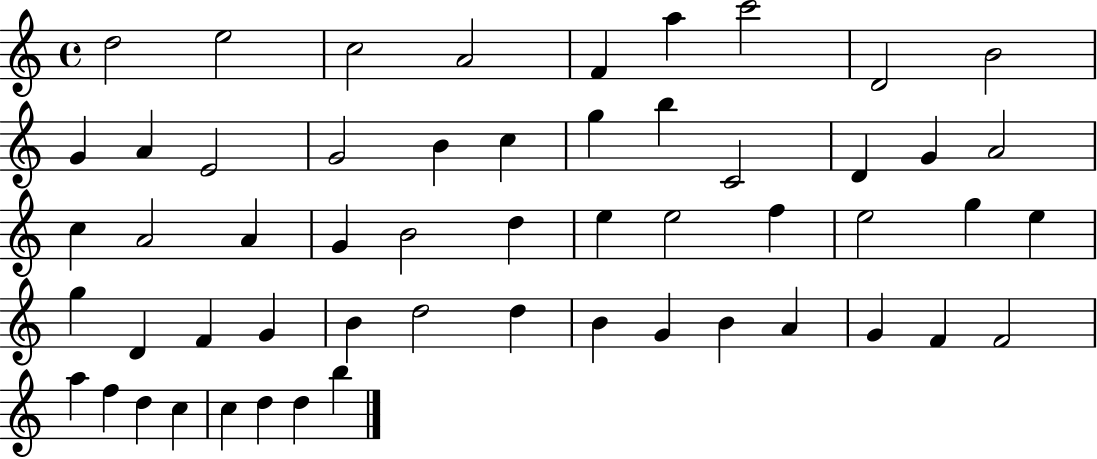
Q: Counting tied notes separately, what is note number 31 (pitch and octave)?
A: E5